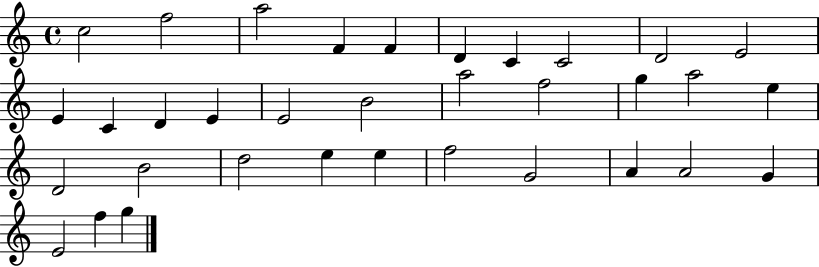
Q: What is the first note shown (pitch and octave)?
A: C5